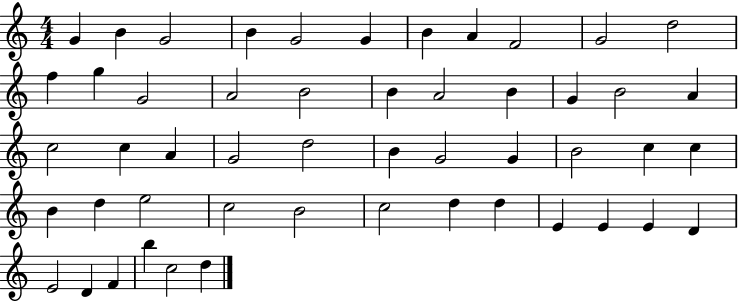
G4/q B4/q G4/h B4/q G4/h G4/q B4/q A4/q F4/h G4/h D5/h F5/q G5/q G4/h A4/h B4/h B4/q A4/h B4/q G4/q B4/h A4/q C5/h C5/q A4/q G4/h D5/h B4/q G4/h G4/q B4/h C5/q C5/q B4/q D5/q E5/h C5/h B4/h C5/h D5/q D5/q E4/q E4/q E4/q D4/q E4/h D4/q F4/q B5/q C5/h D5/q